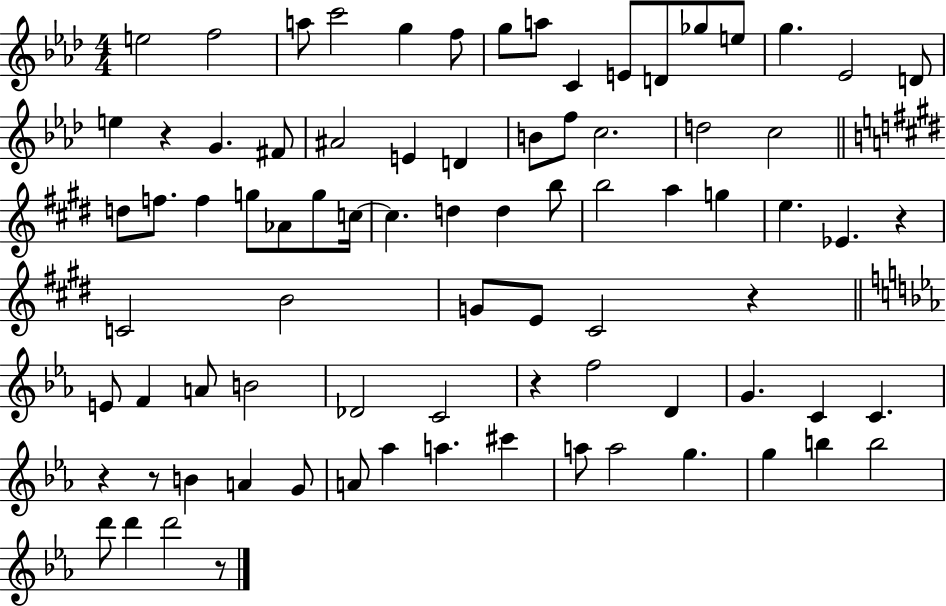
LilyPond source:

{
  \clef treble
  \numericTimeSignature
  \time 4/4
  \key aes \major
  e''2 f''2 | a''8 c'''2 g''4 f''8 | g''8 a''8 c'4 e'8 d'8 ges''8 e''8 | g''4. ees'2 d'8 | \break e''4 r4 g'4. fis'8 | ais'2 e'4 d'4 | b'8 f''8 c''2. | d''2 c''2 | \break \bar "||" \break \key e \major d''8 f''8. f''4 g''8 aes'8 g''8 c''16~ | c''4. d''4 d''4 b''8 | b''2 a''4 g''4 | e''4. ees'4. r4 | \break c'2 b'2 | g'8 e'8 cis'2 r4 | \bar "||" \break \key ees \major e'8 f'4 a'8 b'2 | des'2 c'2 | r4 f''2 d'4 | g'4. c'4 c'4. | \break r4 r8 b'4 a'4 g'8 | a'8 aes''4 a''4. cis'''4 | a''8 a''2 g''4. | g''4 b''4 b''2 | \break d'''8 d'''4 d'''2 r8 | \bar "|."
}